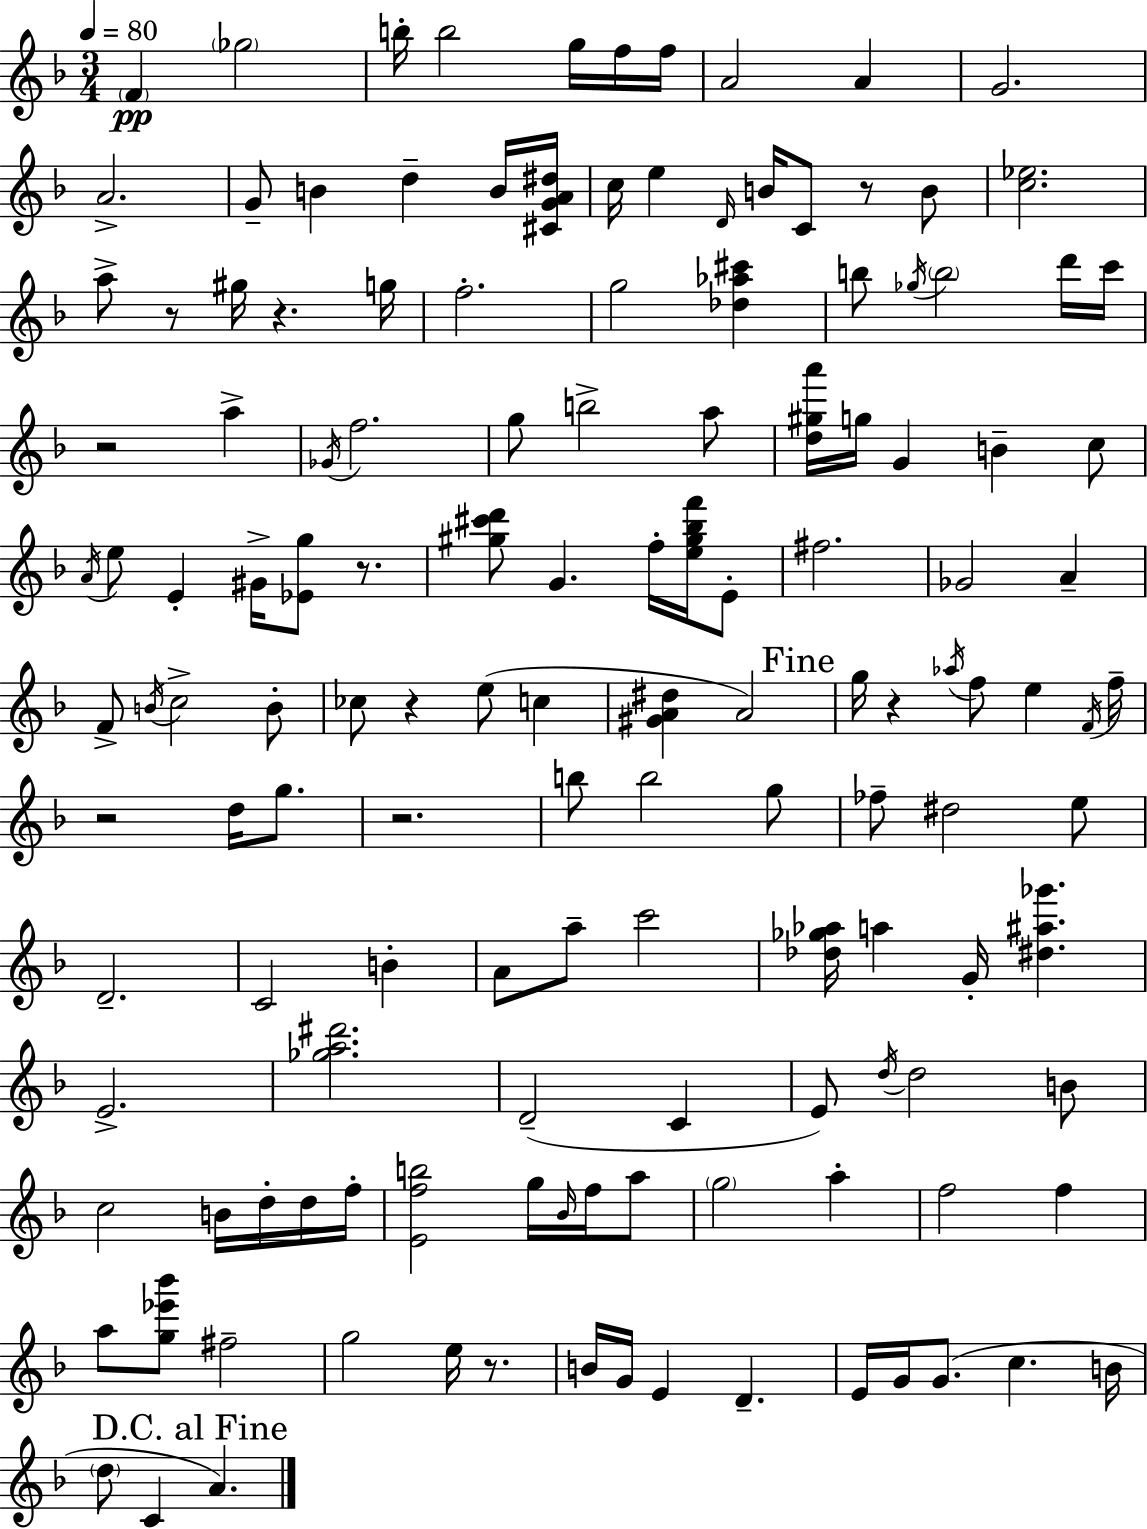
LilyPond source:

{
  \clef treble
  \numericTimeSignature
  \time 3/4
  \key f \major
  \tempo 4 = 80
  \parenthesize f'4\pp \parenthesize ges''2 | b''16-. b''2 g''16 f''16 f''16 | a'2 a'4 | g'2. | \break a'2.-> | g'8-- b'4 d''4-- b'16 <cis' g' a' dis''>16 | c''16 e''4 \grace { d'16 } b'16 c'8 r8 b'8 | <c'' ees''>2. | \break a''8-> r8 gis''16 r4. g''16 | f''2.-. | g''2 <des'' aes'' cis'''>4 | b''8 \acciaccatura { ges''16 } \parenthesize b''2 d'''16 c'''16 | \break r2 a''4-> | \acciaccatura { ges'16 } f''2. | g''8 b''2-> a''8 | <d'' gis'' a'''>16 g''16 g'4 b'4-- c''8 | \break \acciaccatura { a'16 } e''8 e'4-. gis'16-> <ees' g''>8 r8. | <gis'' cis''' d'''>8 g'4. f''16-. <e'' gis'' bes'' f'''>16 e'8-. | fis''2. | ges'2 a'4-- | \break f'8-> \acciaccatura { b'16 } c''2-> b'8-. | ces''8 r4 e''8( c''4 | <gis' a' dis''>4 a'2) | \once \override Score.RehearsalMark.break-visibility = #begin-of-line-invisible \once \override Score.RehearsalMark.self-alignment-X = #RIGHT \mark "Fine" g''16 r4 \acciaccatura { aes''16 } f''8 e''4 \acciaccatura { f'16 } f''16-- | \break r2 d''16 g''8. | r2. | b''8 b''2 g''8 | fes''8-- dis''2 e''8 | \break d'2.-- | c'2 b'4-. | a'8 a''8-- c'''2 | <des'' ges'' aes''>16 a''4 g'16-. <dis'' ais'' ges'''>4. | \break e'2.-> | <ges'' a'' dis'''>2. | d'2--( c'4 | e'8) \acciaccatura { d''16 } d''2 b'8 | \break c''2 b'16 d''16-. d''16 f''16-. | <e' f'' b''>2 g''16 \grace { bes'16 } f''16 a''8 | \parenthesize g''2 a''4-. | f''2 f''4 | \break a''8 <g'' ees''' bes'''>8 fis''2-- | g''2 e''16 r8. | b'16 g'16 e'4 d'4.-- | e'16 g'16 g'8.( c''4. b'16 | \break \parenthesize d''8 c'4 a'4.) | \once \override Score.RehearsalMark.break-visibility = #begin-of-line-invisible \once \override Score.RehearsalMark.self-alignment-X = #RIGHT \mark "D.C. al Fine" \bar "|."
}